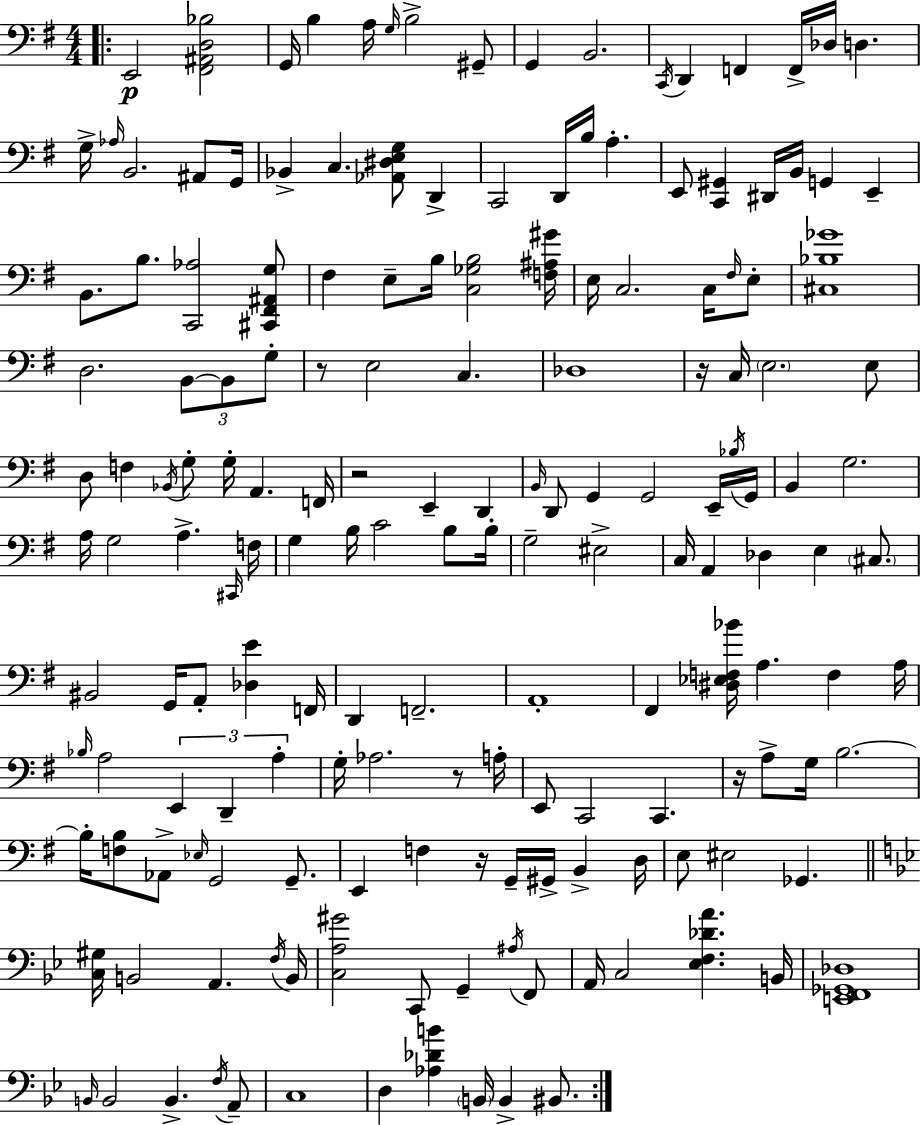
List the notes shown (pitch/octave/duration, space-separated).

E2/h [F#2,A#2,D3,Bb3]/h G2/s B3/q A3/s {G3/s} B3/h G#2/e G2/q B2/h. {C2/s} D2/q F2/q F2/s Db3/s D3/q. G3/s {Ab3/s} B2/h. A#2/e G2/s Bb2/q C3/q. [Ab2,D#3,E3,G3]/e D2/q C2/h D2/s B3/s A3/q. E2/e [C2,G#2]/q D#2/s B2/s G2/q E2/q B2/e. B3/e. [C2,Ab3]/h [C#2,F#2,A#2,G3]/e F#3/q E3/e B3/s [C3,Gb3,B3]/h [F3,A#3,G#4]/s E3/s C3/h. C3/s {F#3/s} E3/e [C#3,Bb3,Gb4]/w D3/h. 3(B2/e B2/e G3/e) R/e E3/h C3/q. Db3/w R/s C3/s E3/h. E3/e D3/e F3/q {Bb2/s} G3/e G3/s A2/q. F2/s R/h E2/q D2/q {B2/s} D2/e G2/q G2/h E2/s {Bb3/s} G2/s B2/q G3/h. A3/s G3/h A3/q. {C#2/s} F3/s G3/q B3/s C4/h B3/e B3/s G3/h E#3/h C3/s A2/q Db3/q E3/q C#3/e. B#2/h G2/s A2/e [Db3,E4]/q F2/s D2/q F2/h. A2/w F#2/q [D#3,Eb3,F3,Bb4]/s A3/q. F3/q A3/s {Bb3/s} A3/h 3(E2/q D2/q A3/q) G3/s Ab3/h. R/e A3/s E2/e C2/h C2/q. R/s A3/e G3/s B3/h. B3/s [F3,B3]/e Ab2/e {Eb3/s} G2/h G2/e. E2/q F3/q R/s G2/s G#2/s B2/q D3/s E3/e E#3/h Gb2/q. [C3,G#3]/s B2/h A2/q. {F3/s} B2/s [C3,A3,G#4]/h C2/e G2/q {A#3/s} F2/e A2/s C3/h [Eb3,F3,Db4,A4]/q. B2/s [E2,F2,Gb2,Db3]/w {B2/s} B2/h B2/q. {F3/s} A2/e C3/w D3/q [Ab3,Db4,B4]/q B2/s B2/q B#2/e.